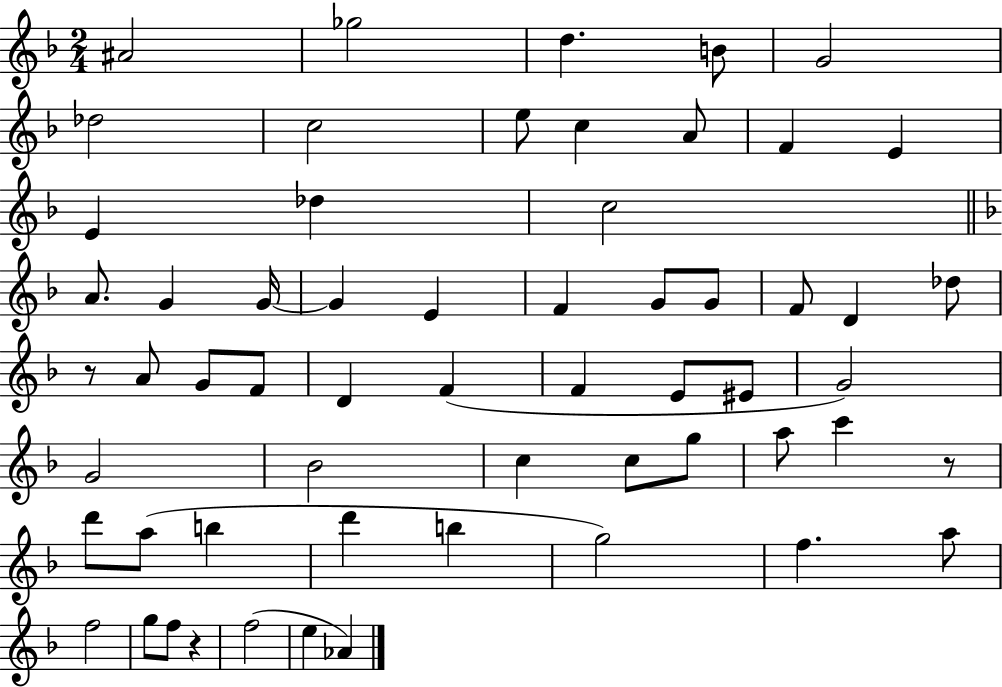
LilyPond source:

{
  \clef treble
  \numericTimeSignature
  \time 2/4
  \key f \major
  ais'2 | ges''2 | d''4. b'8 | g'2 | \break des''2 | c''2 | e''8 c''4 a'8 | f'4 e'4 | \break e'4 des''4 | c''2 | \bar "||" \break \key d \minor a'8. g'4 g'16~ | g'4 e'4 | f'4 g'8 g'8 | f'8 d'4 des''8 | \break r8 a'8 g'8 f'8 | d'4 f'4( | f'4 e'8 eis'8 | g'2) | \break g'2 | bes'2 | c''4 c''8 g''8 | a''8 c'''4 r8 | \break d'''8 a''8( b''4 | d'''4 b''4 | g''2) | f''4. a''8 | \break f''2 | g''8 f''8 r4 | f''2( | e''4 aes'4) | \break \bar "|."
}